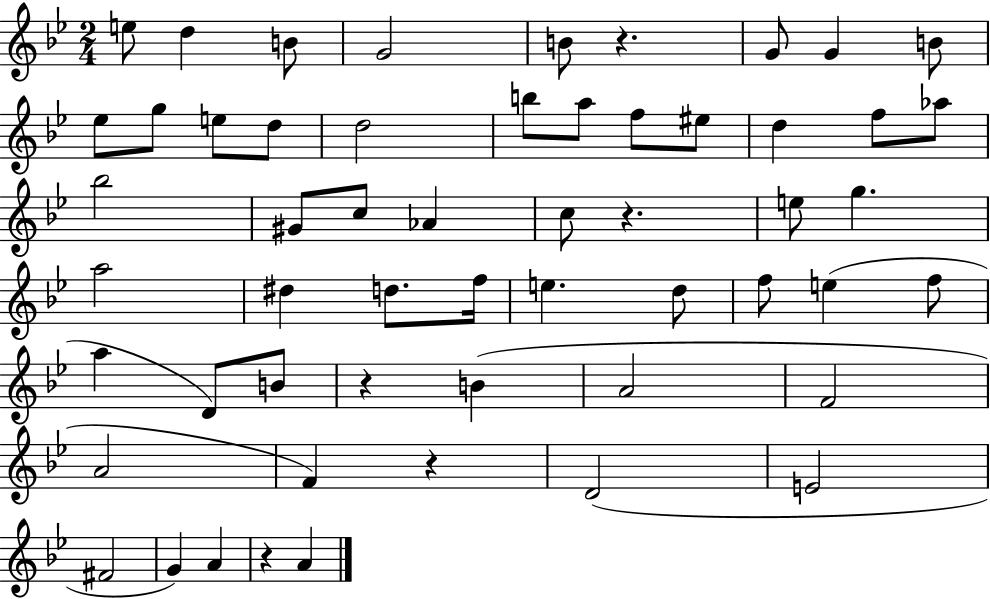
X:1
T:
M:2/4
L:1/8
K:Bb
=e d2 =B | G4 | =B z3 | G G2 =B |
e g =e d | d4 | =b a f ^e | d2 f _a |
b4 | ^G c _A2 | c z3 | =e g3 |
a4 | ^d2 =d3/2 f/2 | =e3 d | f (=e2 f |
a2 D) =B | z2 (=B2 | A4 | F4 |
A4 | F2) z2 | (D4 | =E4 |
^F4 | G2) A2 | z2 A2 |]